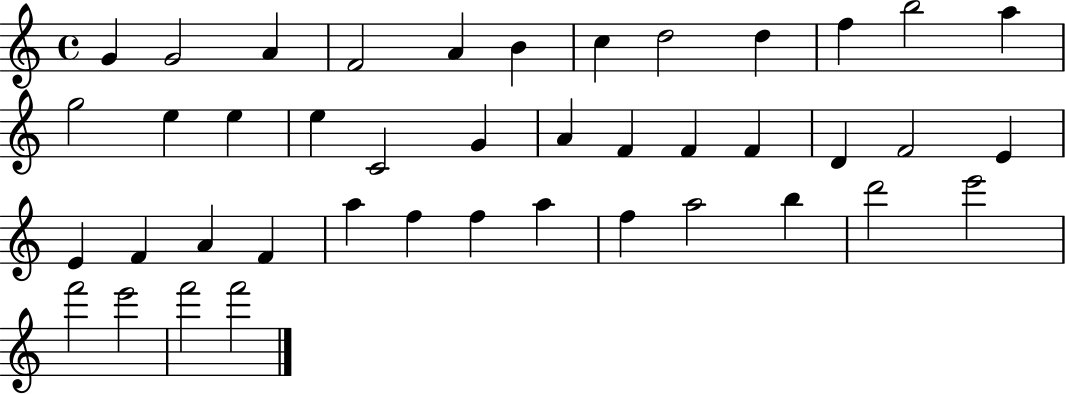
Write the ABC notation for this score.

X:1
T:
M:C
L:1/8
K:C
G2 G4 A2 | F4 A2 B2 | c2 d4 d2 | f2 b4 a2 |
g4 e2 e2 | e2 C4 G2 | A2 F2 F2 F2 | D2 F4 E2 |
E2 F2 A2 F2 | a2 f2 f2 a2 | f2 a4 b2 | d'4 e'4 |
f'4 e'4 | f'4 f'4 |]